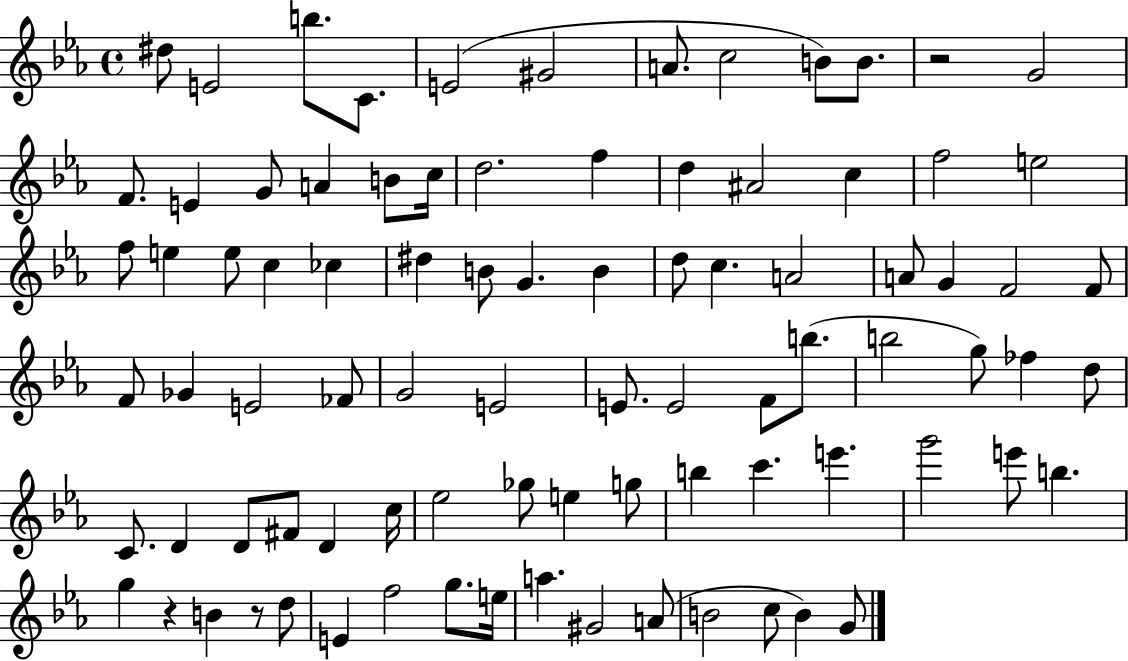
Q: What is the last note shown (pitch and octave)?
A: G4